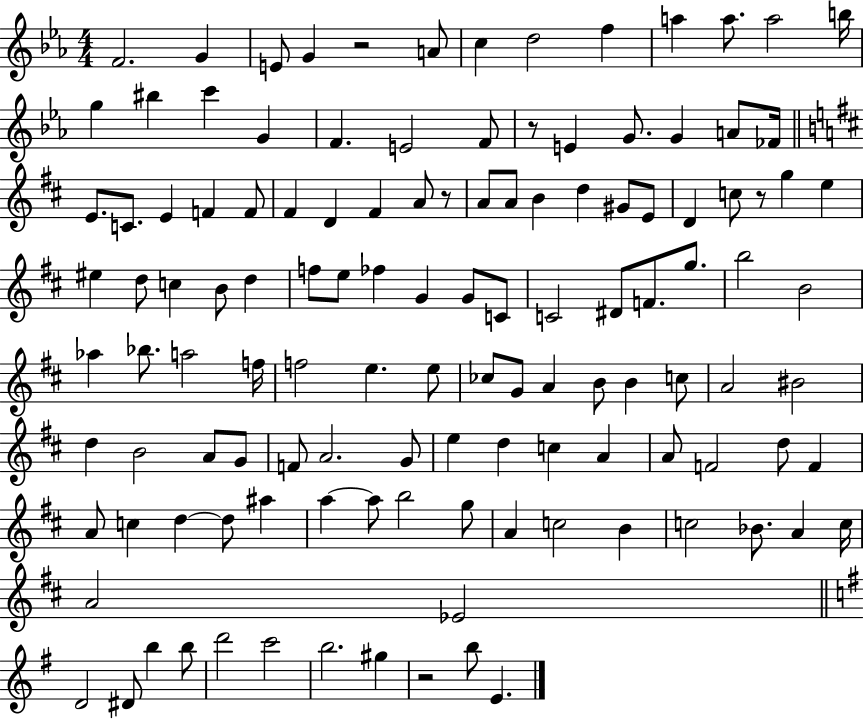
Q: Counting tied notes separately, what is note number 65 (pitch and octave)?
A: F5